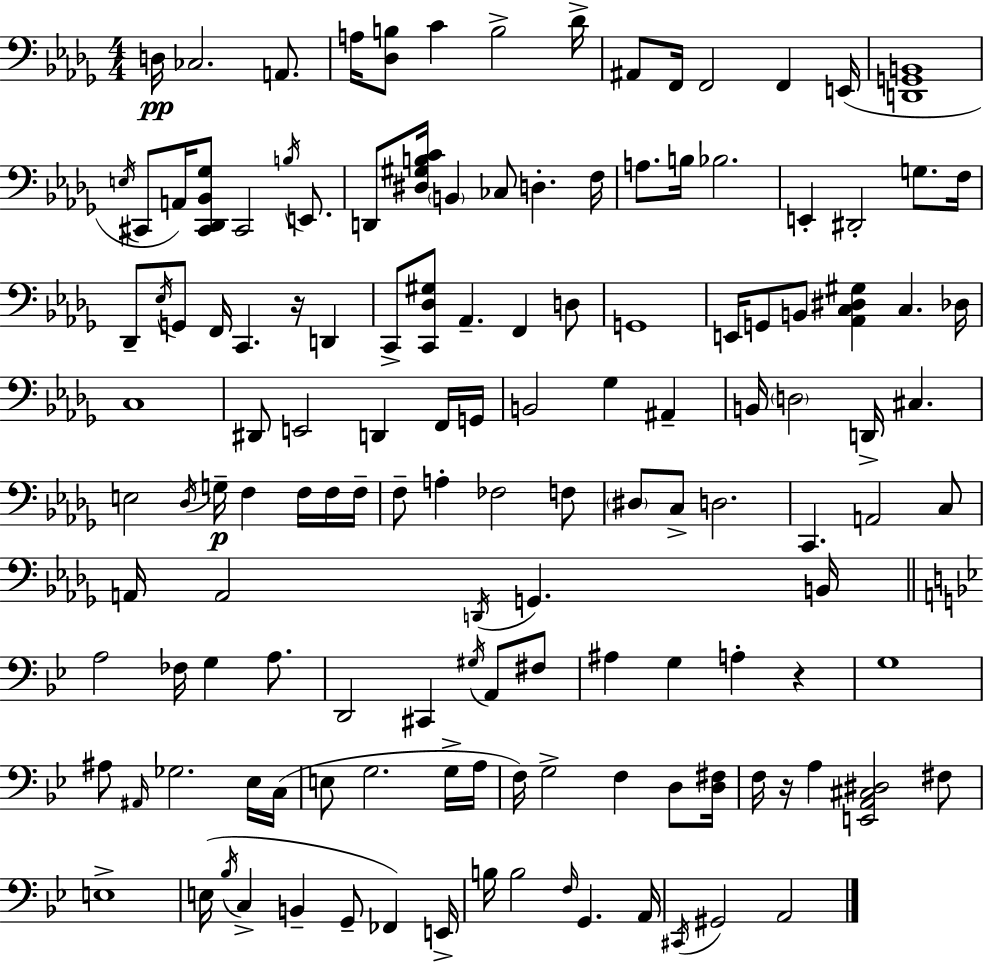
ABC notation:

X:1
T:
M:4/4
L:1/8
K:Bbm clef=bass
!pp!=D,/2 _C,6 =A,,3/2 | =A,/2 [D,=B,] C2 !accent!=B,4 !accent!D/2 | ^A,, F,,/2 F,,4 F,,2 (=E,,/2 | [=D,,=G,,=B,,]8 |
{/=E,/2} ^C,, =A,,/2) [^C,,D,,B,,G,] ^C,,4 {/=B,/2} =E,,3/2 | =D,, [^D,^G,=B,C]/2 =B,,2 _C, .=D,3 F,/2 | =A,3/2 =B,/2 _B,6 | .=E,,2 .^D,,4 =G,3/2 F,/2 |
!tenuto!D,, {/E,/2} =G,, F,,/2 C,,3 z/2 =D,,2 | !accent!C,, [C,,D,^G,] !tenuto!A,,3 F,,2 =D, | =G,,8 | =E,,/2 =G,, =B,, [A,,C,^D,^G,]2 C,3 _D,/2 |
C,8 | ^D,, =E,,4 =D,,2 F,,/2 =G,,/2 | =B,,4 G,2 !tenuto!^A,,2 | =B,,/2 =D,4 !accent!=D,,/2 ^C,3 |
=E,4 {/D,/2} !p!!tenuto!=G,/2 F,2 F,/2 F,/2 !tenuto!F,/2 | !tenuto!F, .=A,2 _F,4 =F, | ^D, !accent!C, =D,6 | C,,3 =A,,4 C, |
=A,,/2 =A,,4 {/=D,,/2} =G,,3 =B,,/2 ||
K:Bb clef=bass
A,4 _F,/2 G,2 A,3/2 | D,,4 ^C,,2 {/^G,/2} A,, ^F, | ^A,2 G,2 .=A,2 z2 | G,8 |
^A, {^A,,/2} _G,6 E,/2 (C,/2 | =E, G,6 !accent!G,/2 A,/2 | F,/2) !accent!G,4 F,2 D, [D,^F,]/2 | F,/2 z/2 A,2 [=E,,A,,^C,^D,]4 ^F, |
!accent!=E,8 | (=E,/2 {/B,/2} !accent!C,2 !tenuto!=B,,2 !tenuto!G,, _F,,2) !accent!=E,,/2 | =B,/2 =B,4 {F,/2} G,,3 A,,/2 | {/^C,,/2} ^G,,4 A,,4 |]